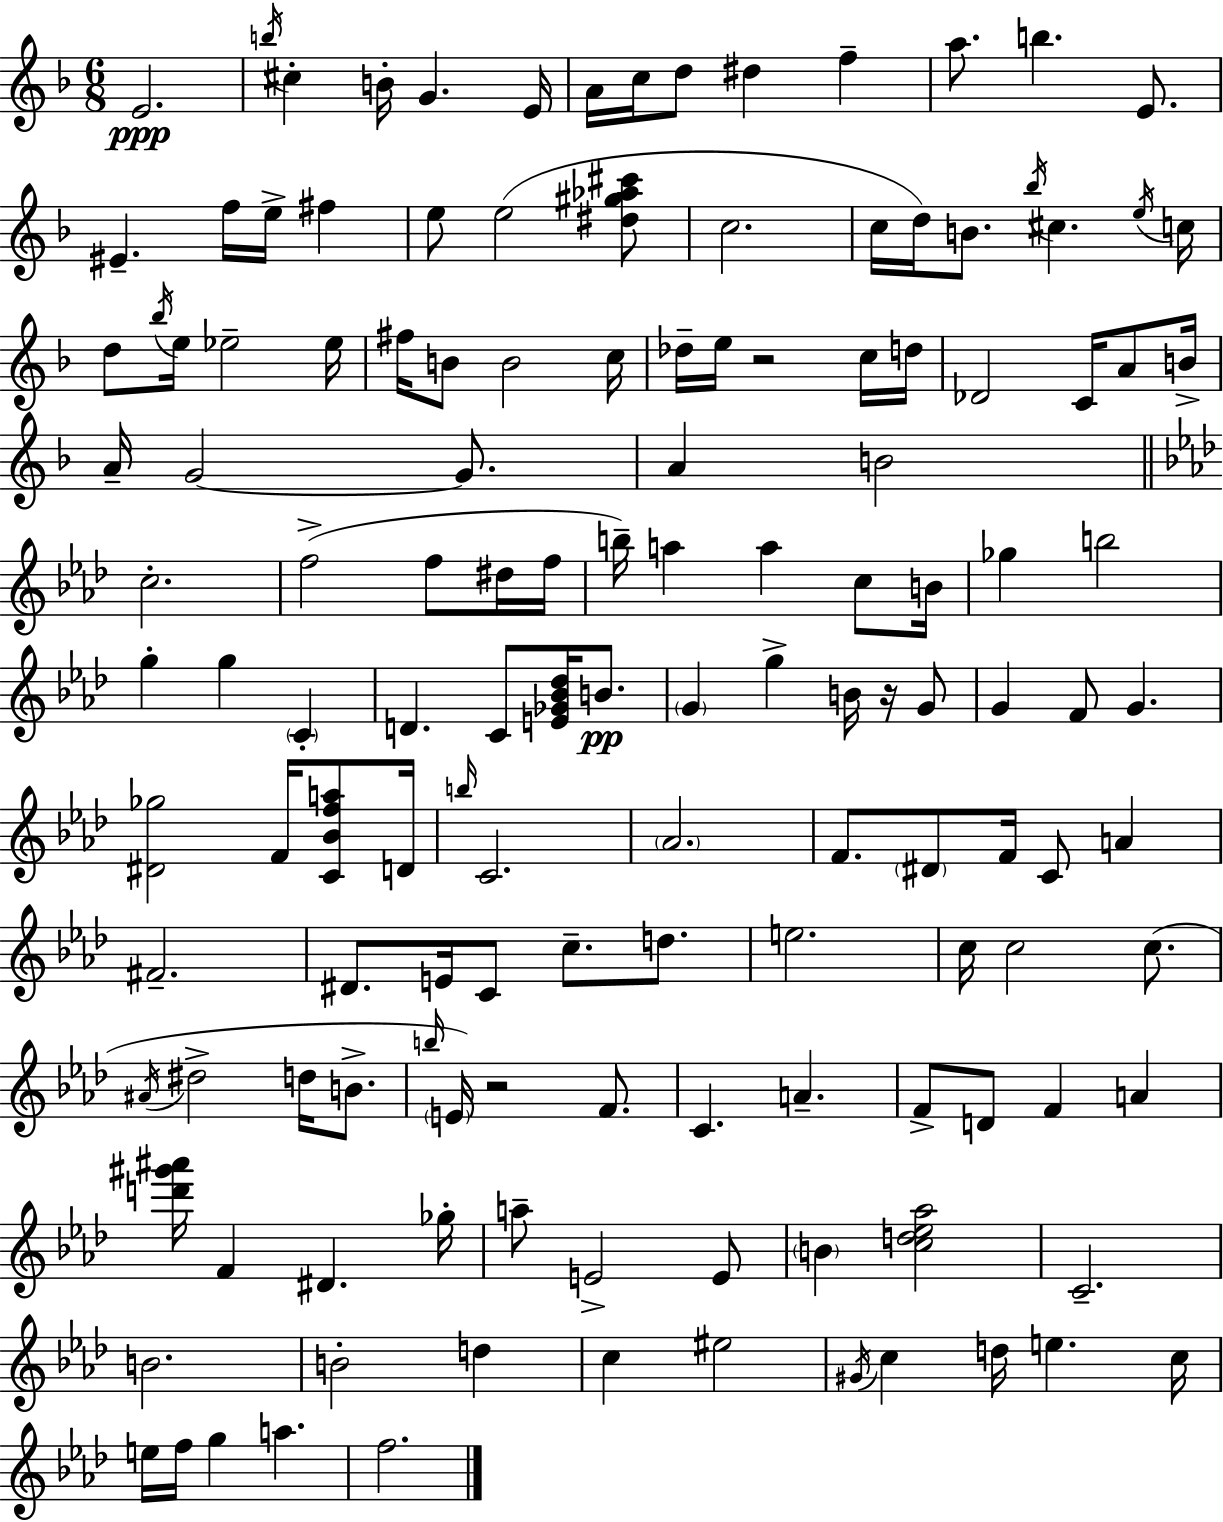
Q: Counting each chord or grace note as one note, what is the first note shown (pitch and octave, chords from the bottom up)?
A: E4